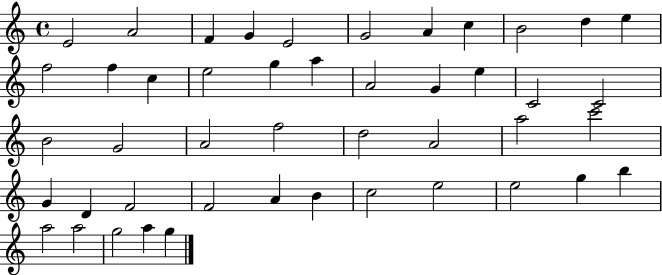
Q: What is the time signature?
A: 4/4